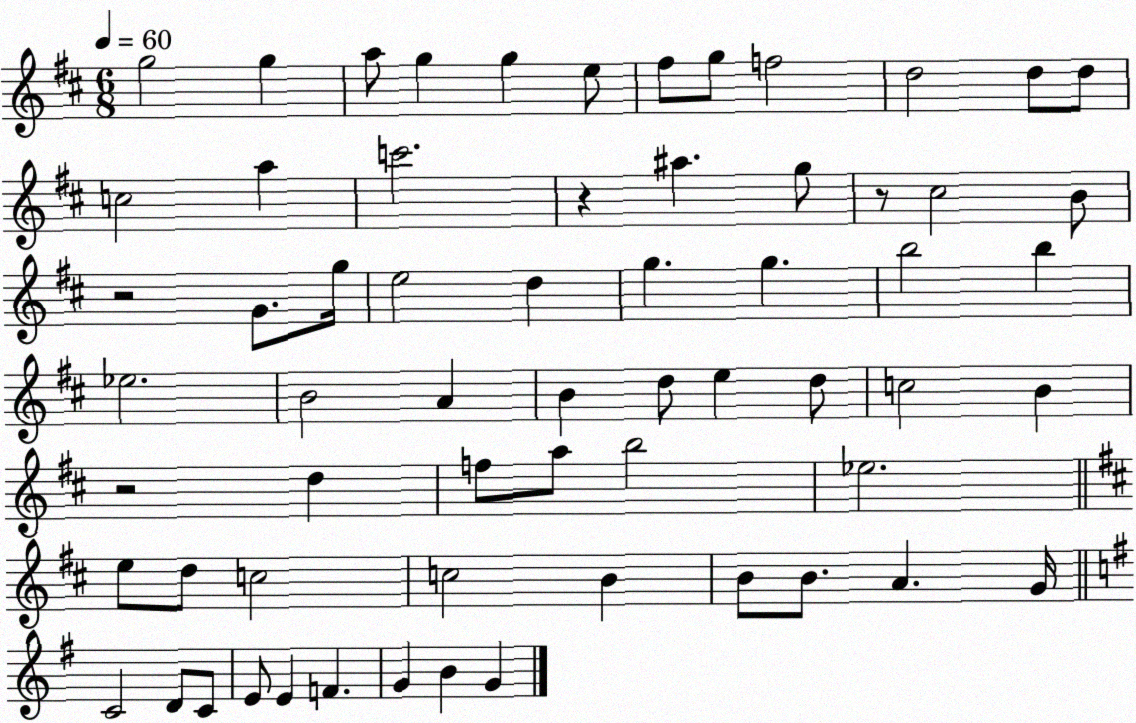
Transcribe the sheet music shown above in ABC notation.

X:1
T:
M:6/8
L:1/8
Q:1/4=60
K:D
g4 g2 | a g2 g2 e | f g =f4 | d4 d d |
=c4 a2 | =c'6 | z2 ^a3 g | z c4 B |
z4 G3/2 g/2 | e4 d2 | g3 g3 | b4 b2 |
_e6 | B4 A2 | B2 d e2 d | =c4 B2 |
z4 d2 | =f a b4 | _e6 ||
K:Bm
e d =c4 | =c4 B2 | B B3/2 A3 G/2 ||
K:Em
C4 D C | E E2 =F3 | G2 B2 G2 |]